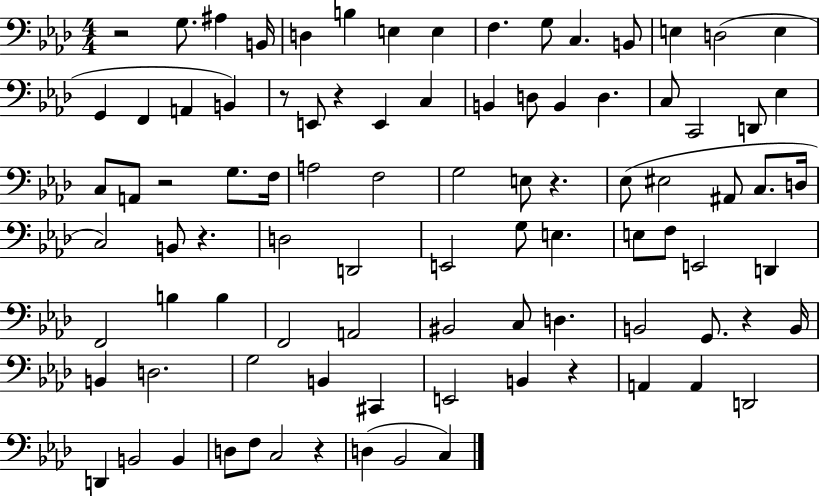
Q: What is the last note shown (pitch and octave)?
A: C3